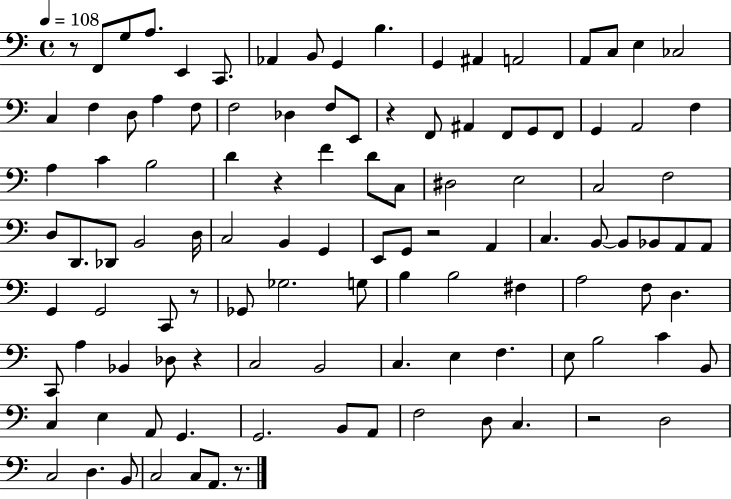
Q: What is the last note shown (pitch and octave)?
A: A2